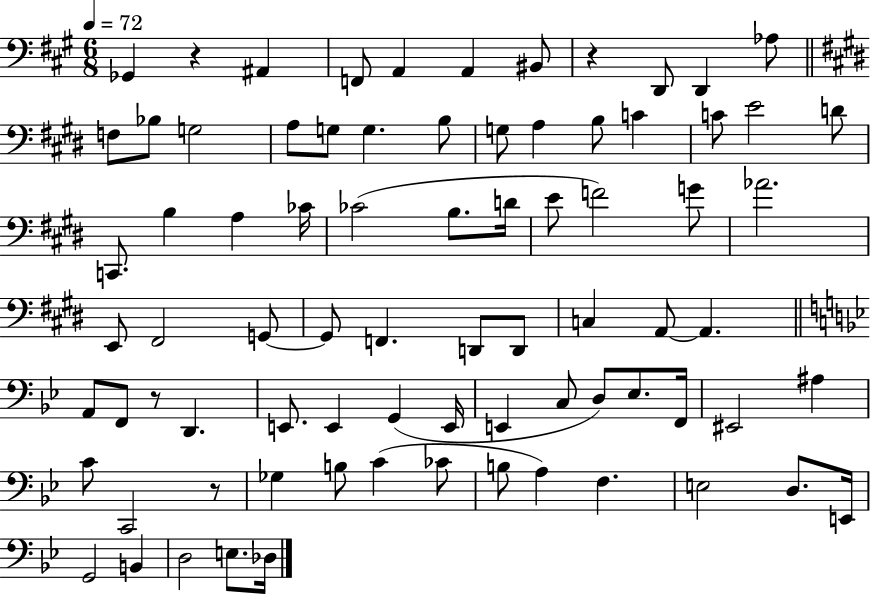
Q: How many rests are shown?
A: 4